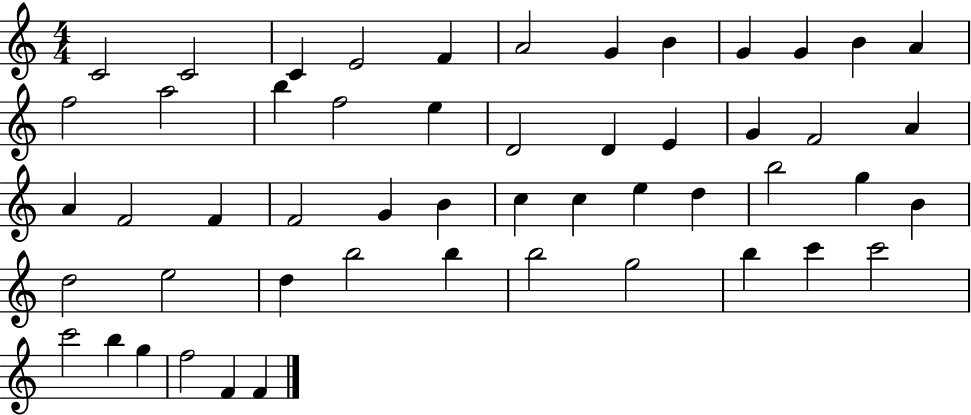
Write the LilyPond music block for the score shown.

{
  \clef treble
  \numericTimeSignature
  \time 4/4
  \key c \major
  c'2 c'2 | c'4 e'2 f'4 | a'2 g'4 b'4 | g'4 g'4 b'4 a'4 | \break f''2 a''2 | b''4 f''2 e''4 | d'2 d'4 e'4 | g'4 f'2 a'4 | \break a'4 f'2 f'4 | f'2 g'4 b'4 | c''4 c''4 e''4 d''4 | b''2 g''4 b'4 | \break d''2 e''2 | d''4 b''2 b''4 | b''2 g''2 | b''4 c'''4 c'''2 | \break c'''2 b''4 g''4 | f''2 f'4 f'4 | \bar "|."
}